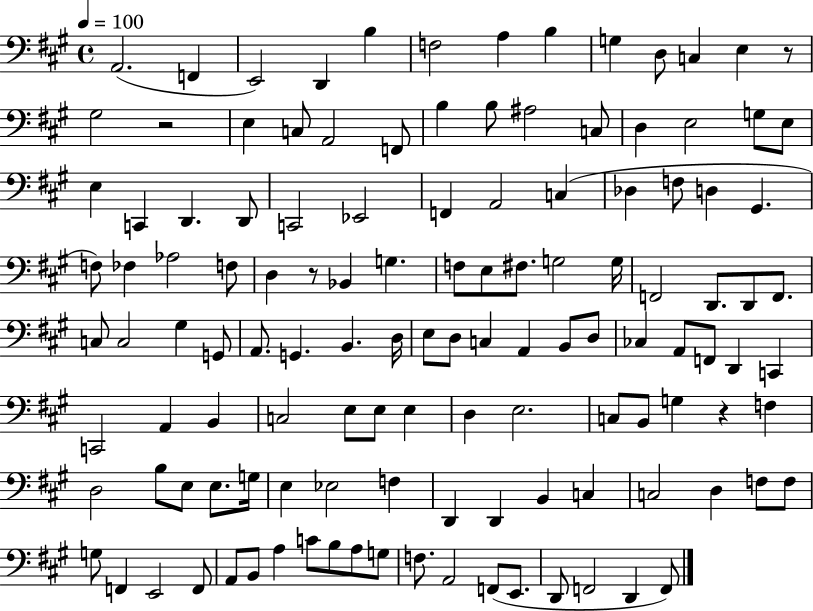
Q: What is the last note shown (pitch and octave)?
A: F2